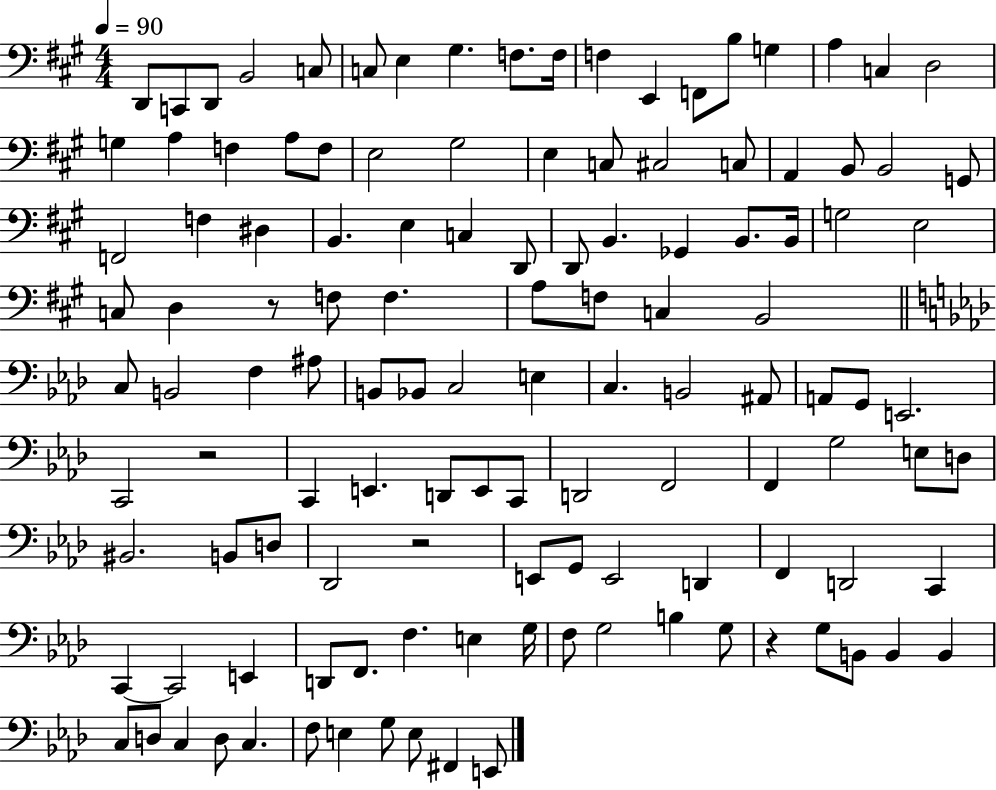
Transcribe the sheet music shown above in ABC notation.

X:1
T:
M:4/4
L:1/8
Q:1/4=90
K:A clef=bass
D,, =C,, D,, B,,4 =C, | =C, E,2 G,3 =F,3/2 =F,/2 | =F,2 E,,2 =F,, B, =G,2 | A,2 =C,2 D,4 |
=G,2 A,2 =F,2 A, =F, | E,4 G,4 | E,2 =C, ^C,4 =C, | A,,2 B,, B,,4 =G,, |
=F,,4 =F,2 ^D,2 | B,,3 E,2 =C,2 D,, | D,, B,,3 _G,,2 B,,3/2 B,,/2 | =G,4 E,4 |
=C, D,2 z =F, =F,3 | A, =F, =C,2 B,,4 ||
K:Ab clef=bass
C, =B,,4 F,2 ^A, | =B,, _B,, C,4 =E,2 | C,3 =B,,4 ^A,, | =A,, G,, =E,,6 |
C,,4 z4 | C,,2 =E,,3 =D,, =E,, C,, | =D,,4 F,,4 | F,,2 G,4 =E, =D, |
^B,,6 =B,, =D, | D,,4 z4 | =E,, G,, =E,,4 =D,,2 | F,,2 =D,,4 C,,2 |
C,,2- C,,4 =E,,2 | =D,, F,,3/2 F,3 =E,2 G,/2 | F, G,4 =B,2 G, | z2 G, =B,, =B,,2 =B,,2 |
C, =D, C,2 =D, C,3 | F, =E,2 G, =E, ^F,,2 =E,, |]